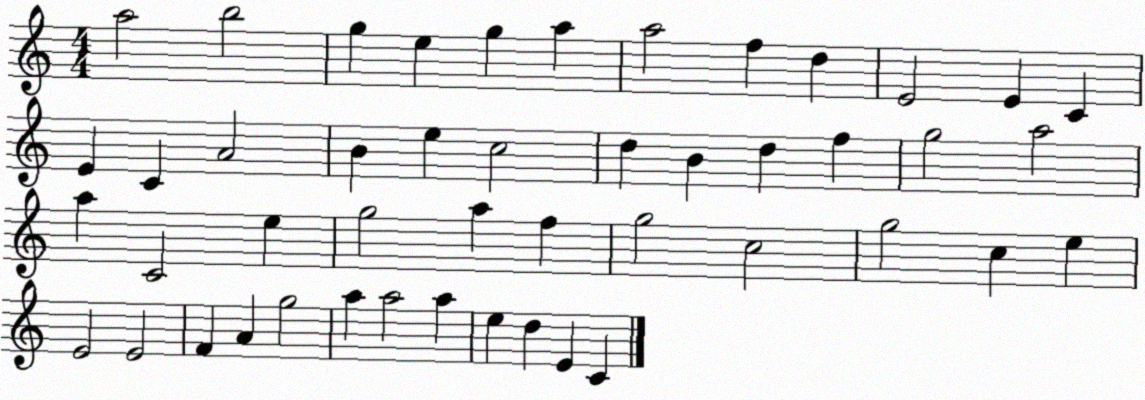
X:1
T:
M:4/4
L:1/8
K:C
a4 b4 | g2 e2 g2 a2 | a4 f2 d2 | E4 E2 C2 |
E2 C2 A4 | B2 e2 c4 | d2 B2 d2 f2 | g4 a4 |
a2 C4 e2 | g4 a2 f2 | g4 c4 | g4 c2 e2 |
E4 E4 | F2 A2 g4 | a2 a4 a2 | e2 d2 E2 C2 |]